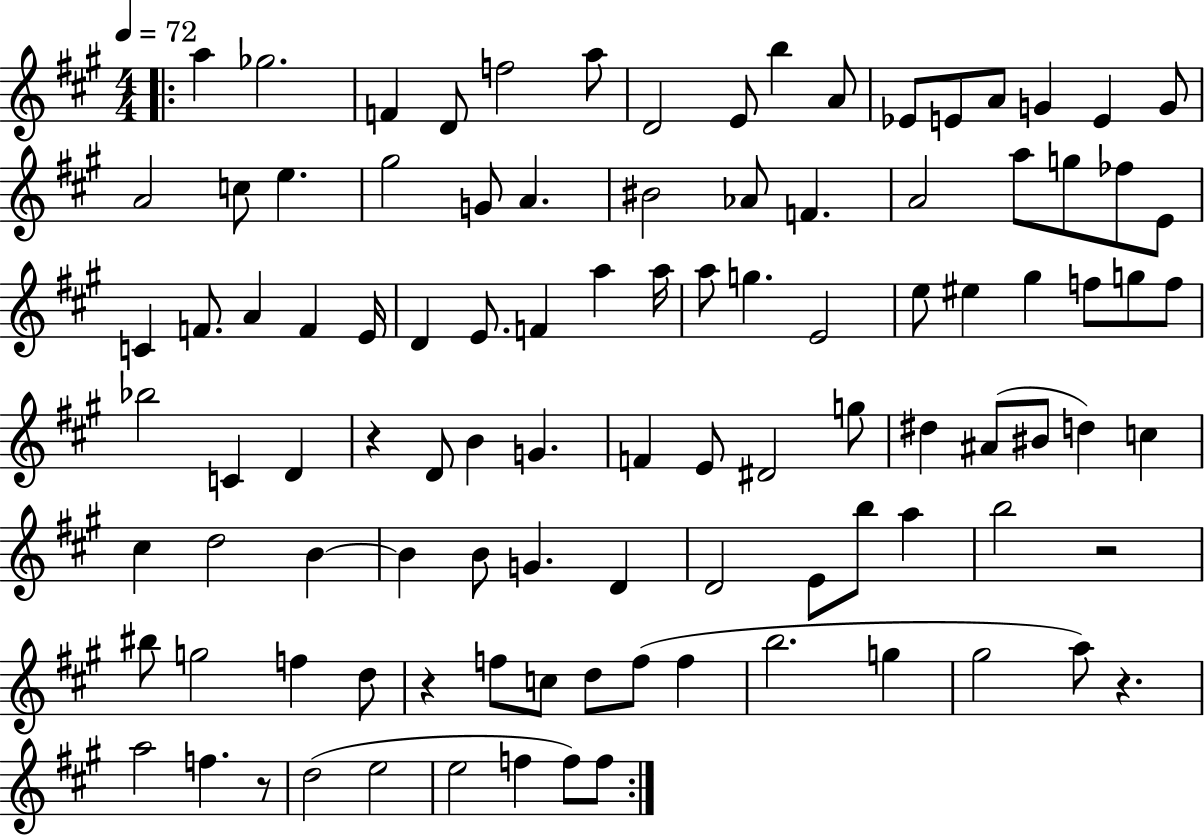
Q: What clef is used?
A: treble